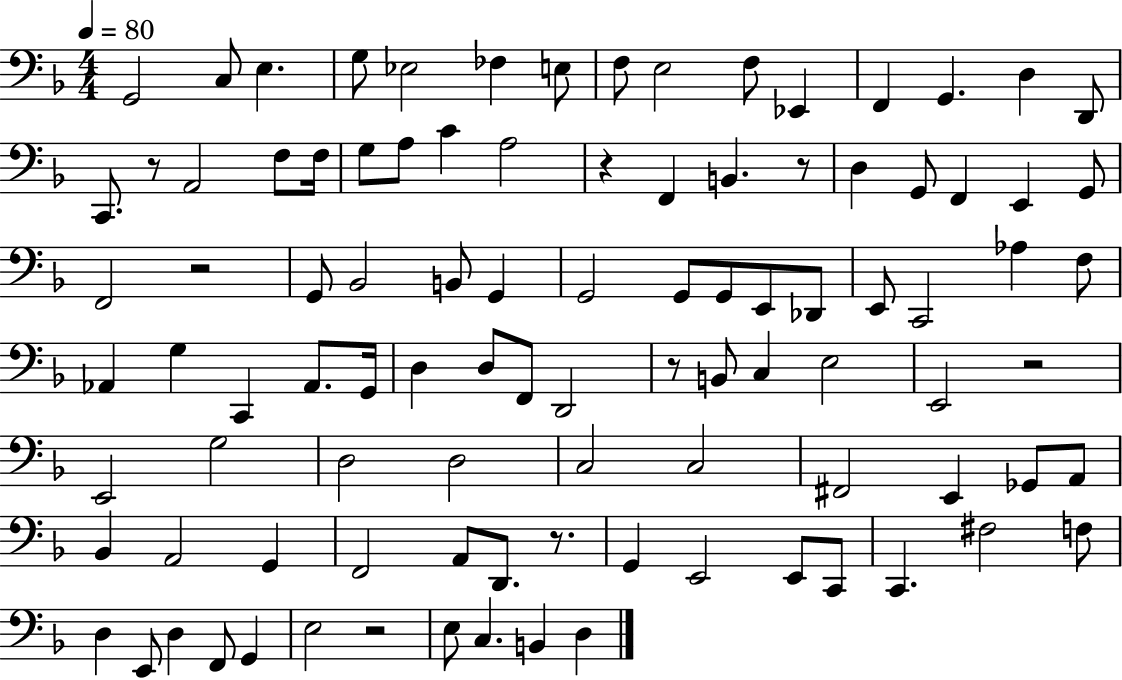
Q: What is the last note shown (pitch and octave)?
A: D3